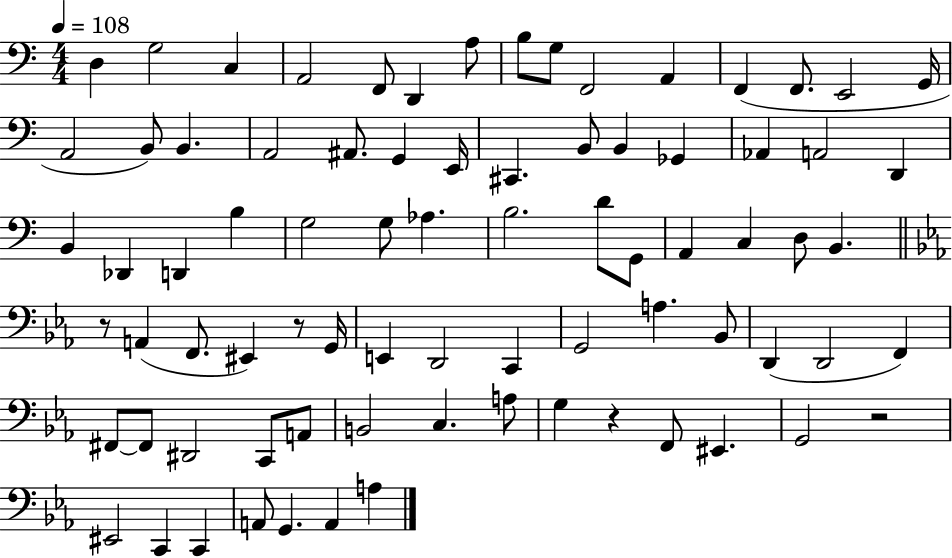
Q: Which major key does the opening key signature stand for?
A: C major